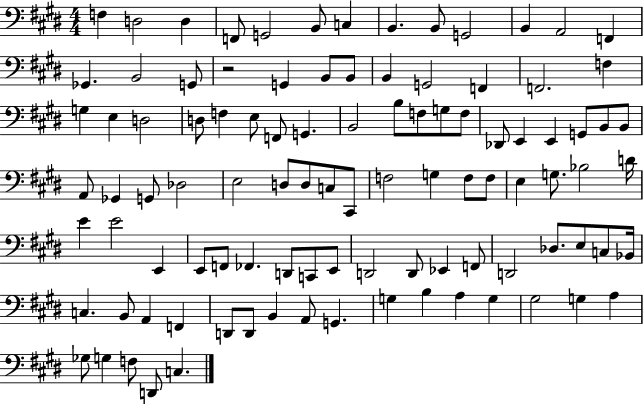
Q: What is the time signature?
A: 4/4